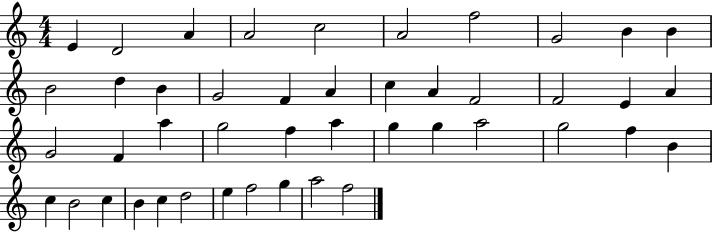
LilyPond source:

{
  \clef treble
  \numericTimeSignature
  \time 4/4
  \key c \major
  e'4 d'2 a'4 | a'2 c''2 | a'2 f''2 | g'2 b'4 b'4 | \break b'2 d''4 b'4 | g'2 f'4 a'4 | c''4 a'4 f'2 | f'2 e'4 a'4 | \break g'2 f'4 a''4 | g''2 f''4 a''4 | g''4 g''4 a''2 | g''2 f''4 b'4 | \break c''4 b'2 c''4 | b'4 c''4 d''2 | e''4 f''2 g''4 | a''2 f''2 | \break \bar "|."
}